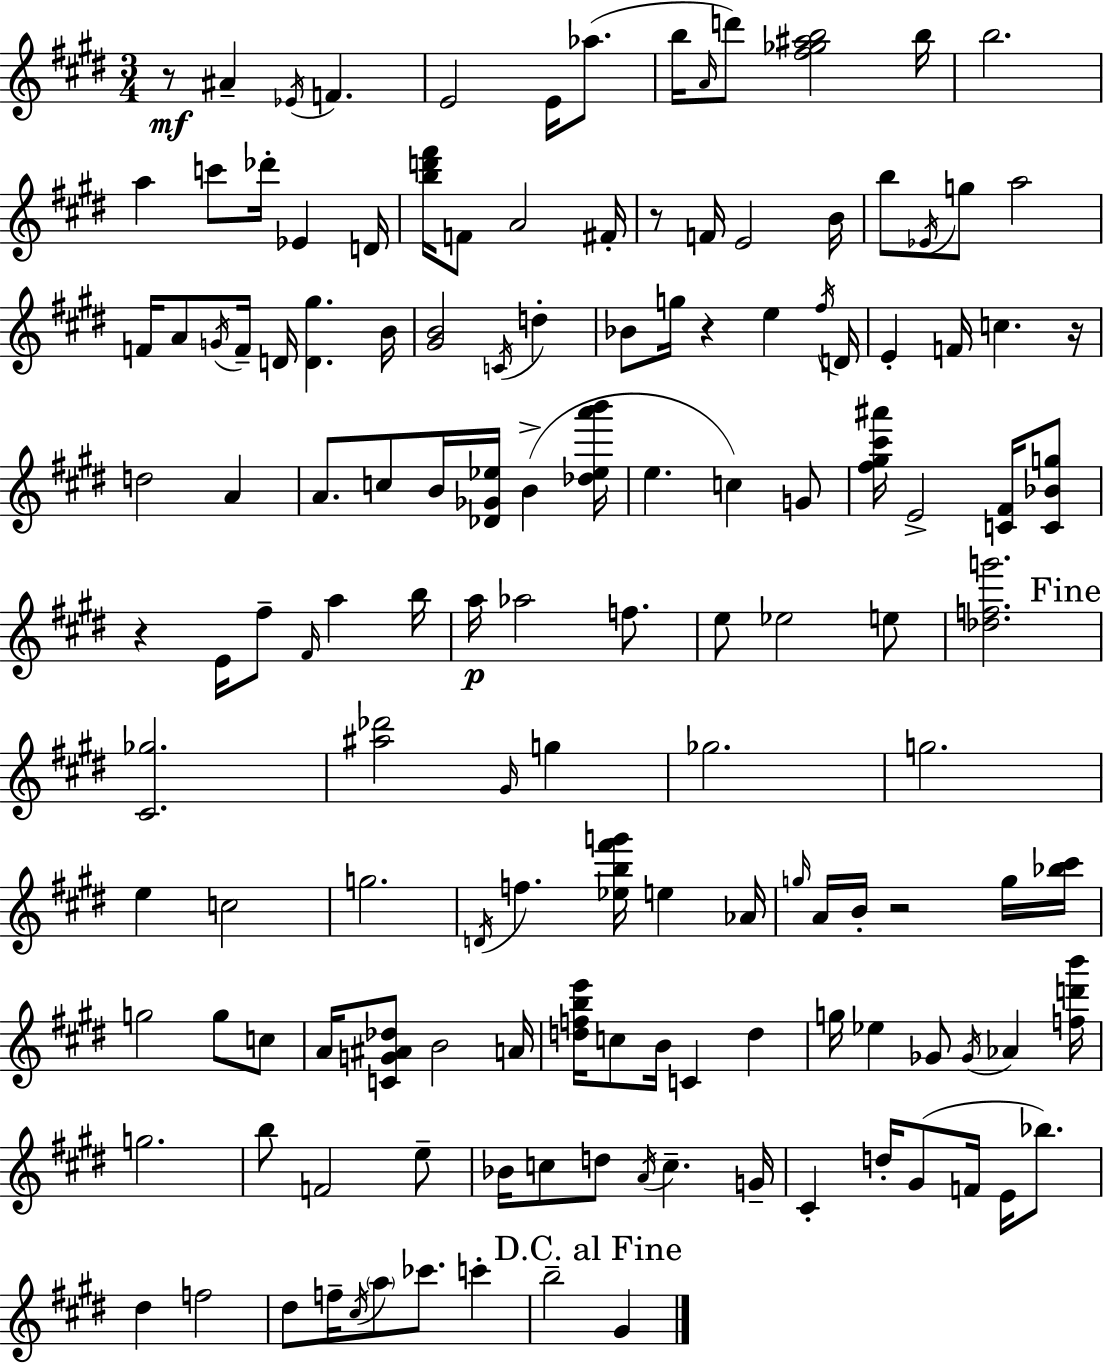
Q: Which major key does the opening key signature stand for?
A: E major